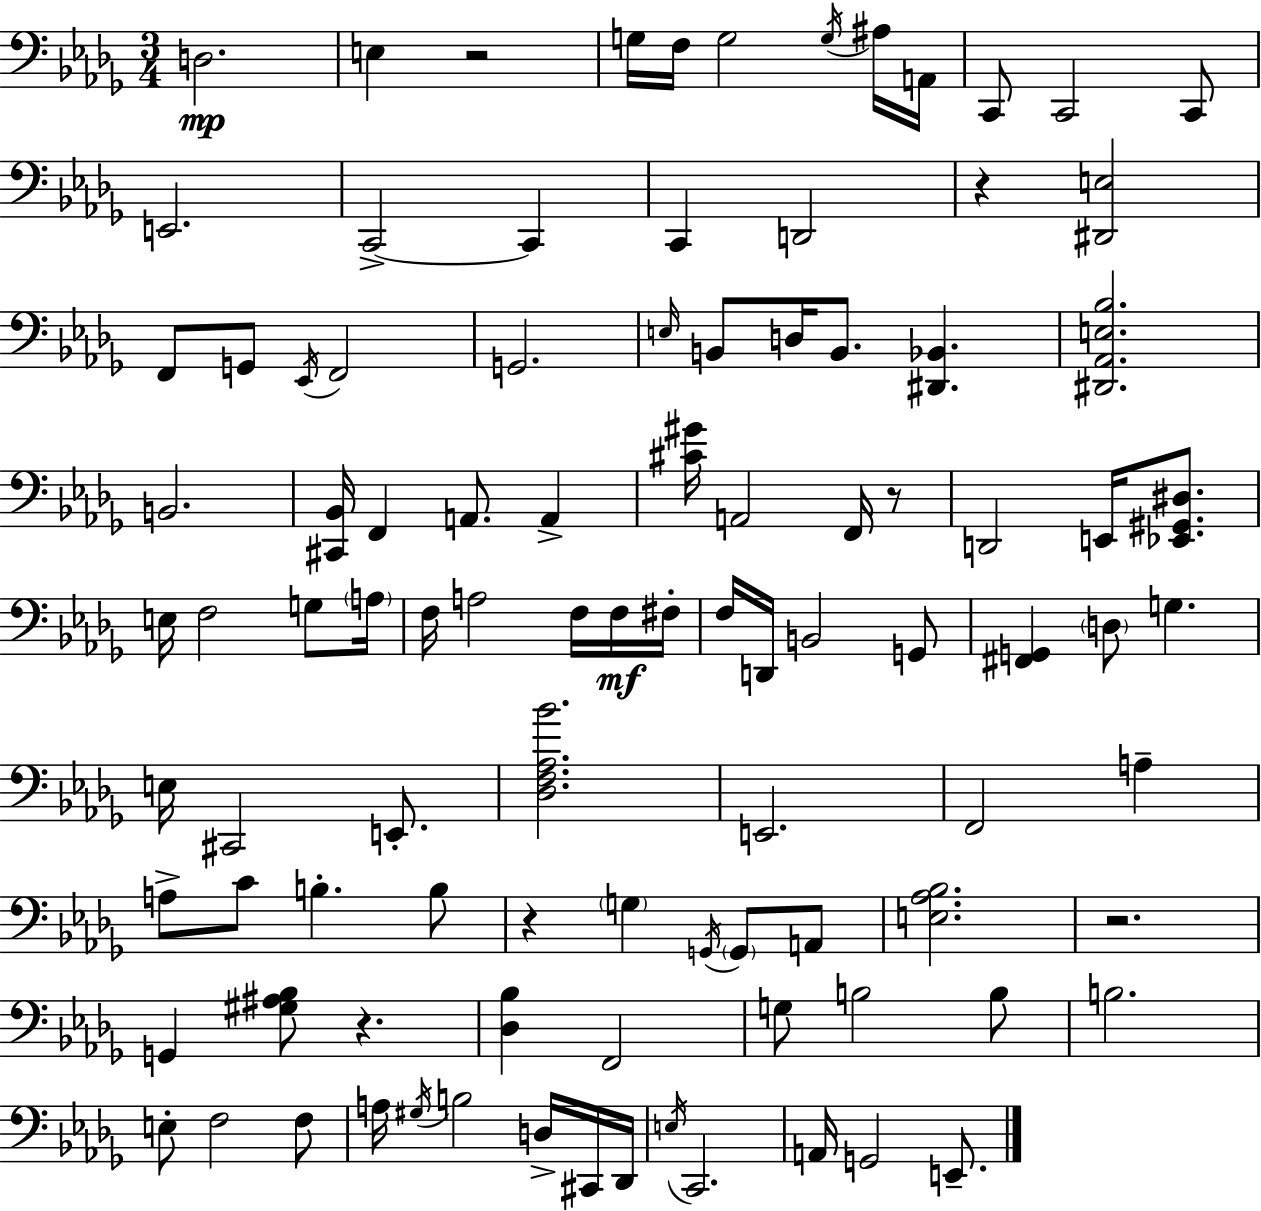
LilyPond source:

{
  \clef bass
  \numericTimeSignature
  \time 3/4
  \key bes \minor
  d2.\mp | e4 r2 | g16 f16 g2 \acciaccatura { g16 } ais16 a,16 | c,8 c,2 c,8 | \break e,2. | c,2->~ c,4 | c,4 d,2 | r4 <dis, e>2 | \break f,8 g,8 \acciaccatura { ees,16 } f,2 | g,2. | \grace { e16 } b,8 d16 b,8. <dis, bes,>4. | <dis, aes, e bes>2. | \break b,2. | <cis, bes,>16 f,4 a,8. a,4-> | <cis' gis'>16 a,2 f,16 r8 | d,2 e,16 <ees, gis, dis>8. | \break e16 f2 g8 \parenthesize a16 | f16 a2 f16 f16\mf fis16-. | f16 d,16 b,2 g,8 | <fis, g,>4 \parenthesize d8 g4. | \break e16 cis,2 e,8.-. | <des f aes bes'>2. | e,2. | f,2 a4-- | \break a8-> c'8 b4.-. b8 | r4 \parenthesize g4 \acciaccatura { g,16 } \parenthesize g,8 a,8 | <e aes bes>2. | r2. | \break g,4 <gis ais bes>8 r4. | <des bes>4 f,2 | g8 b2 b8 | b2. | \break e8-. f2 f8 | a16 \acciaccatura { gis16 } b2 d16-> cis,16 des,16 | \acciaccatura { e16 } c,2. | a,16 g,2 e,8.-- | \break \bar "|."
}